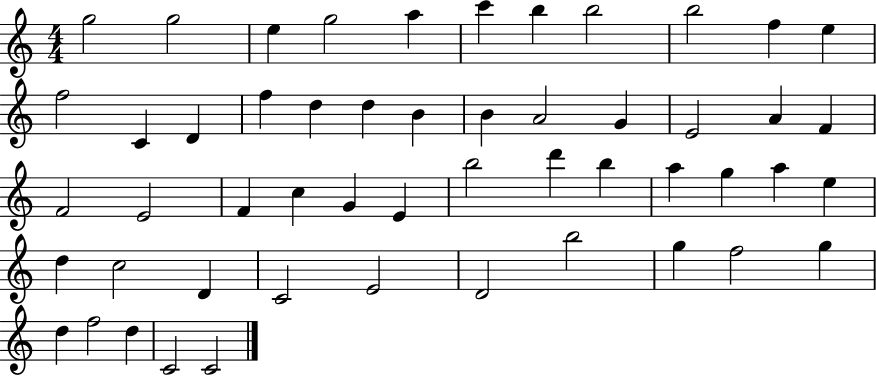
{
  \clef treble
  \numericTimeSignature
  \time 4/4
  \key c \major
  g''2 g''2 | e''4 g''2 a''4 | c'''4 b''4 b''2 | b''2 f''4 e''4 | \break f''2 c'4 d'4 | f''4 d''4 d''4 b'4 | b'4 a'2 g'4 | e'2 a'4 f'4 | \break f'2 e'2 | f'4 c''4 g'4 e'4 | b''2 d'''4 b''4 | a''4 g''4 a''4 e''4 | \break d''4 c''2 d'4 | c'2 e'2 | d'2 b''2 | g''4 f''2 g''4 | \break d''4 f''2 d''4 | c'2 c'2 | \bar "|."
}